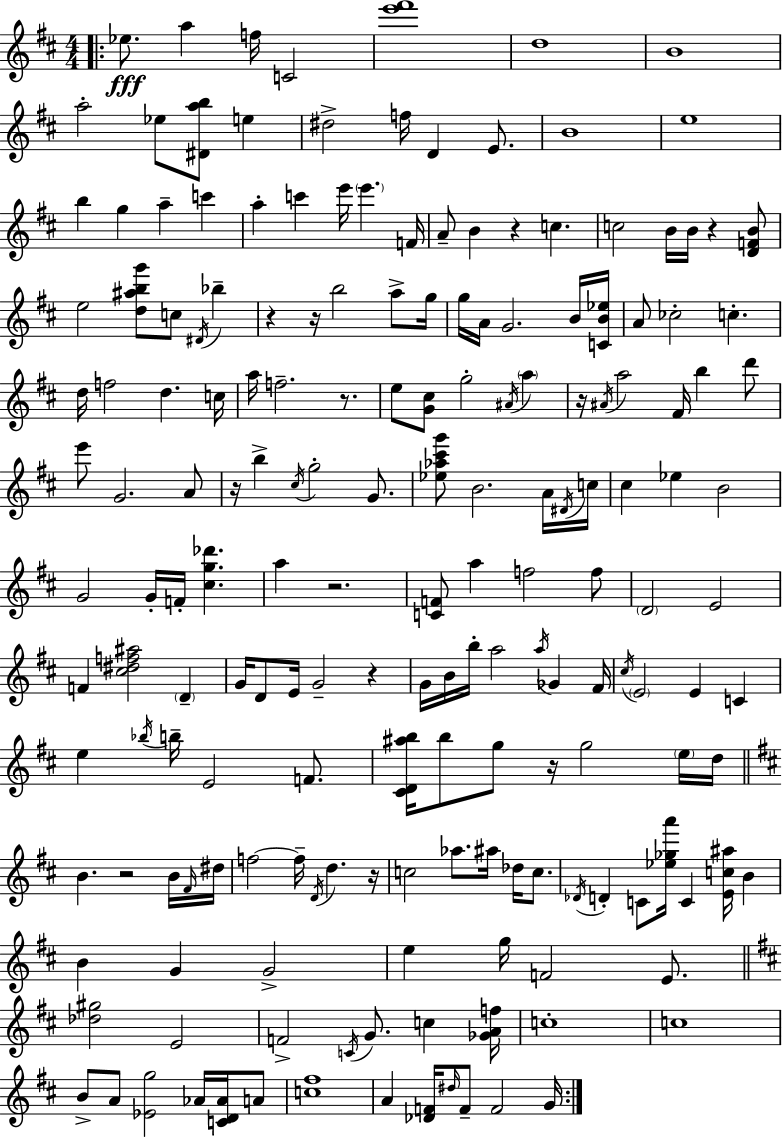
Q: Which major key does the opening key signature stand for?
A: D major